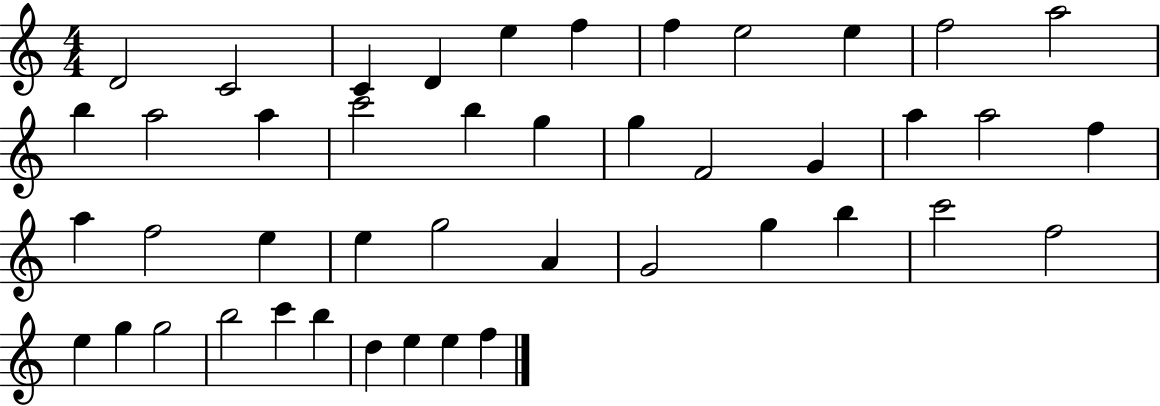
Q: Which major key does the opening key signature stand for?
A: C major